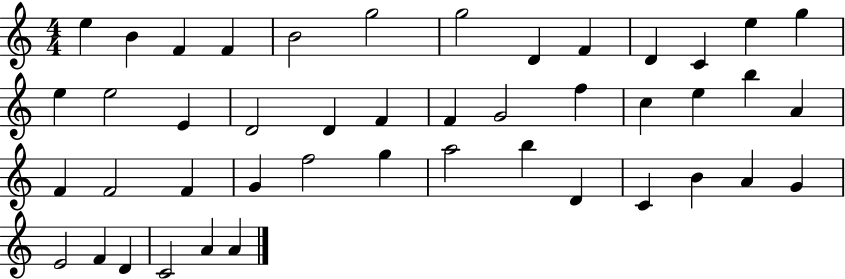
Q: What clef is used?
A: treble